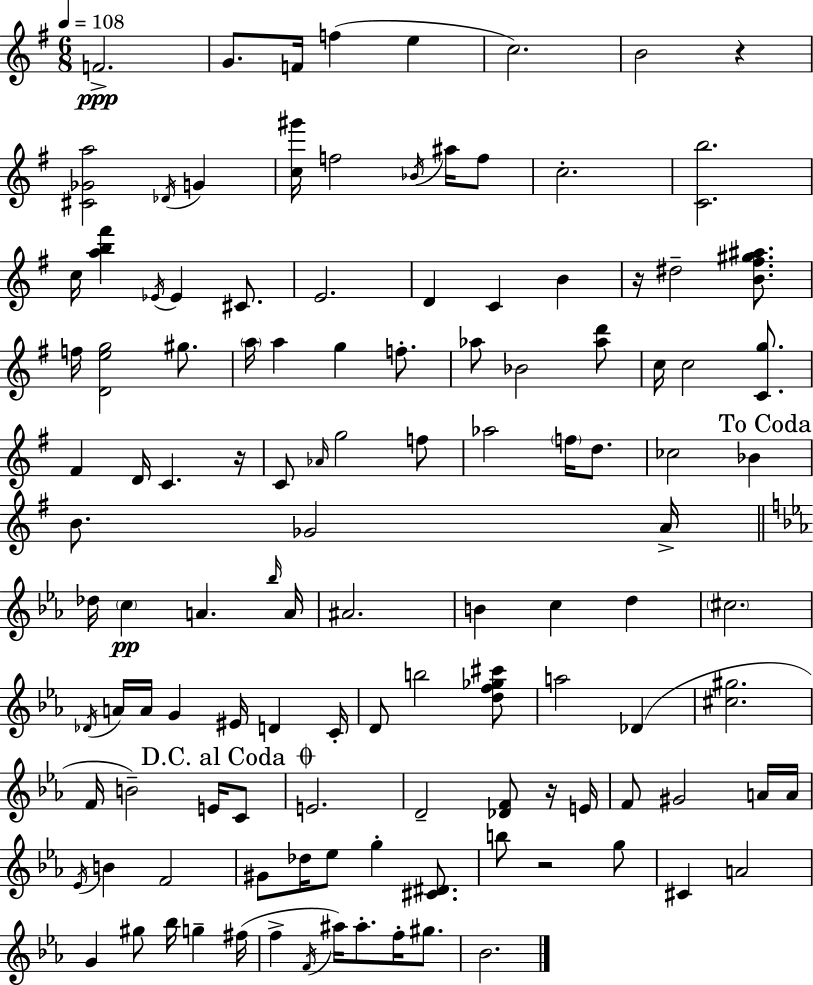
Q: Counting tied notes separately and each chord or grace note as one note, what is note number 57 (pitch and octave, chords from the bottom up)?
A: Db5